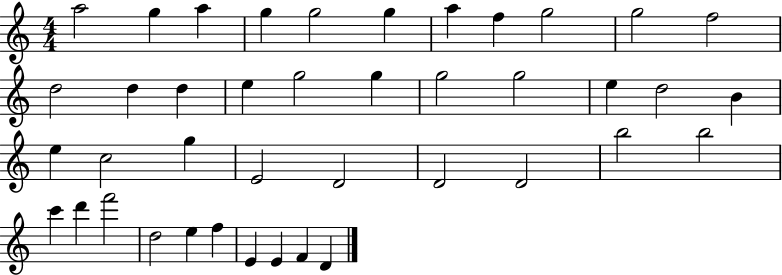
A5/h G5/q A5/q G5/q G5/h G5/q A5/q F5/q G5/h G5/h F5/h D5/h D5/q D5/q E5/q G5/h G5/q G5/h G5/h E5/q D5/h B4/q E5/q C5/h G5/q E4/h D4/h D4/h D4/h B5/h B5/h C6/q D6/q F6/h D5/h E5/q F5/q E4/q E4/q F4/q D4/q